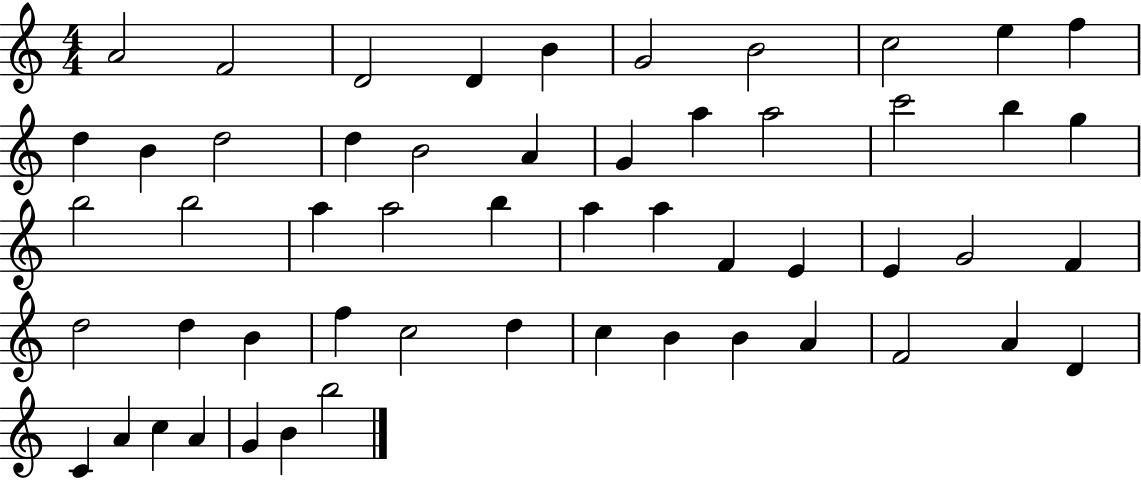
X:1
T:
M:4/4
L:1/8
K:C
A4 F4 | D4 D2 B2 | G4 B4 | c4 e2 f2 |
d2 B2 d4 | d2 B4 A2 | G2 a2 a4 | c'4 b2 g2 |
b4 b4 | a2 a4 b2 | a2 a2 F2 E2 | E2 G4 F2 |
d4 d2 B2 | f2 c4 d2 | c2 B2 B2 A2 | F4 A2 D2 |
C2 A2 c2 A2 | G2 B2 b4 |]